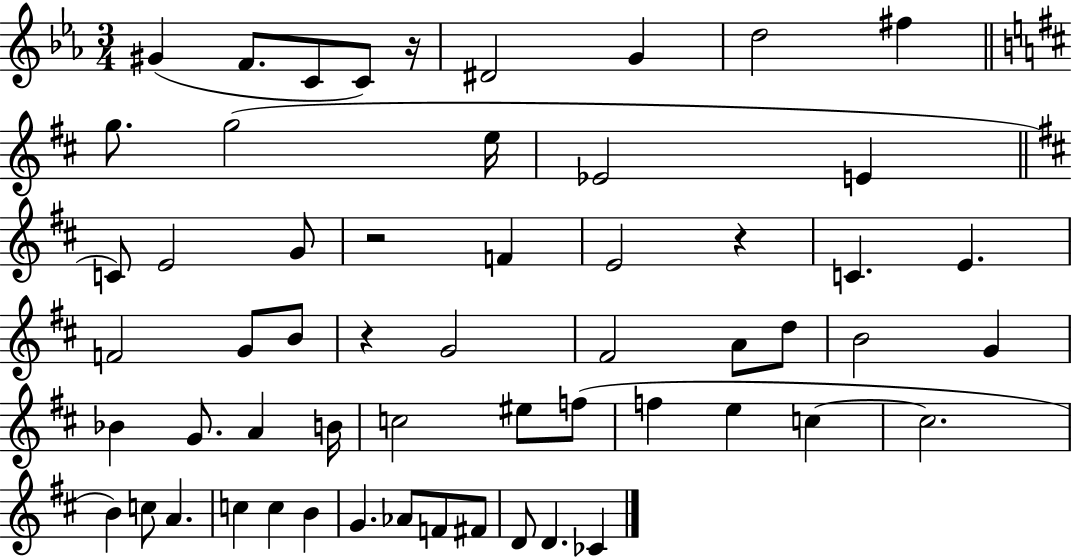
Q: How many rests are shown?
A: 4